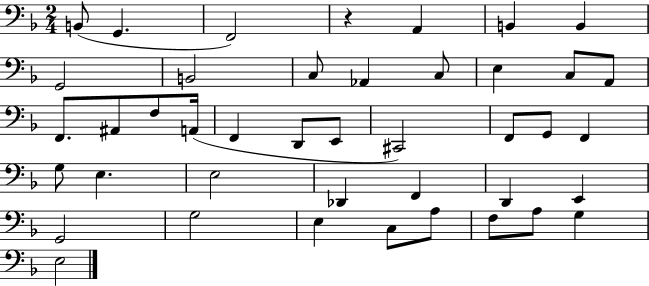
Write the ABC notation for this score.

X:1
T:
M:2/4
L:1/8
K:F clef=bass
(=B,, G,,3 | F,,4) | z2 A,,2 | =B,,2 =B,,2 |
G,,4 | =B,,4 | C, _A,,2 C, | E,2 C, A,, |
F,,3/2 ^A,, F, (=A,,/2 | F,,2 D,, E,, | ^C,,4) | F,, G,, F,,2 |
G, E,3 | E,4 | _D,,2 F,,2 | D,,2 E,,2 |
G,,4 | G,4 | E,2 C, A, | F, A, G,2 |
E,4 |]